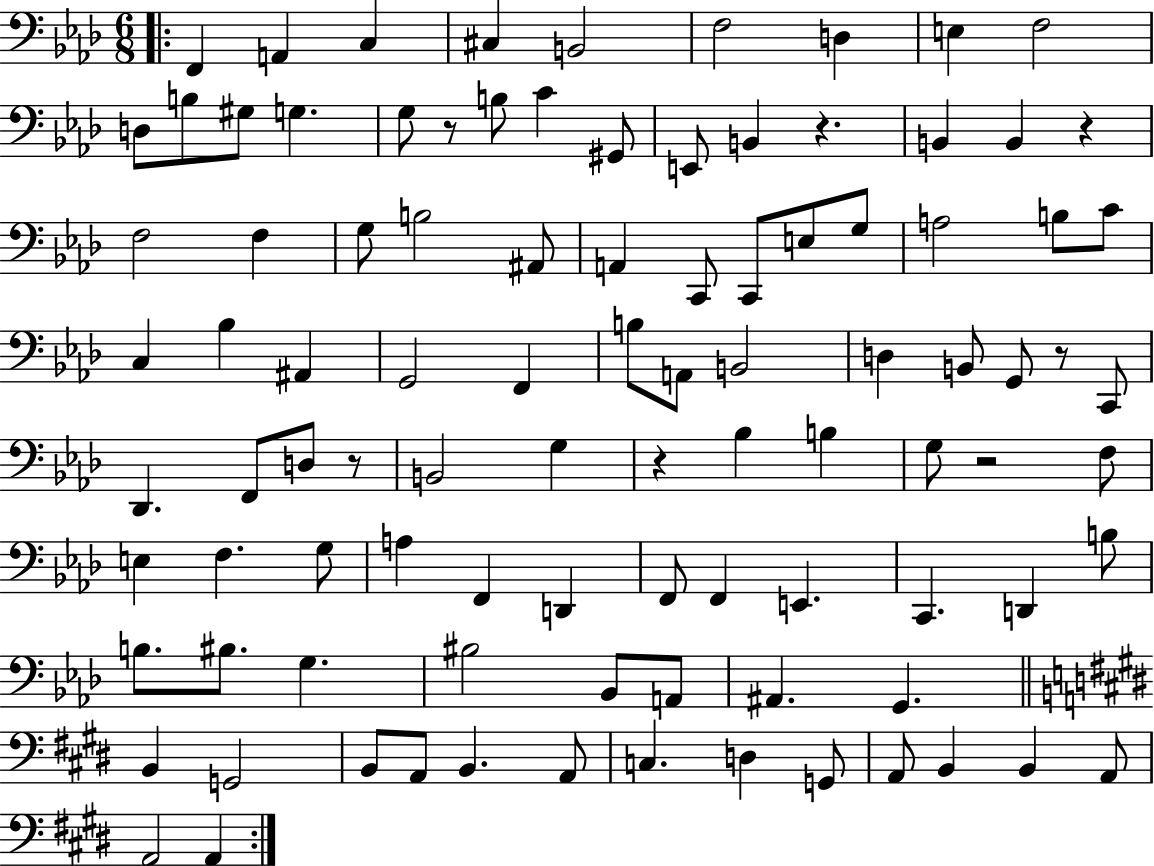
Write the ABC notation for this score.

X:1
T:
M:6/8
L:1/8
K:Ab clef=bass
|: F,,2 =A,,2 C,2 | ^C,2 =B,,4 | F,4 =D,2 | =E,2 F,4 |
=D, =B, ^G, =G,3 | G, z =B, C2 ^G,, | =E,, =B,,2 z3 | =B,,2 =B,,2 z2 |
F,4 F,2 | G, =B,4 ^A,, | =A,,2 C,, C,, =E, G, | =A,4 =B, C |
C,2 B,2 ^A,,2 | G,,4 F,,2 | =B, =A,, =B,,4 | =D,2 =B,, G,, z C,, |
D,,3 F,, =D, z | =B,,4 G,2 | z2 B,2 =B,2 | G, z4 F, |
=E,2 F,3 G, | =A,2 F,,2 =D,,2 | F,, F,,2 =E,,3 | C,,3 =D,,2 =B, |
=B,3/2 ^B,3/2 G,3 | ^B,4 _B,, =A,, | ^A,,3 G,,3 ||
K:E clef=bass
B,,2 =G,,4 | B,, A,, B,,3 A,, | =C,3 =D,2 =G,, | A,, B,,2 B,,2 A,, |
A,,4 A,,2 :|